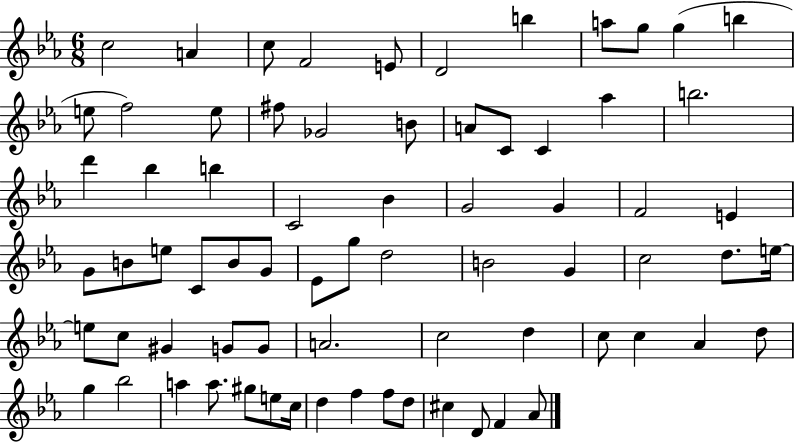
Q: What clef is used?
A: treble